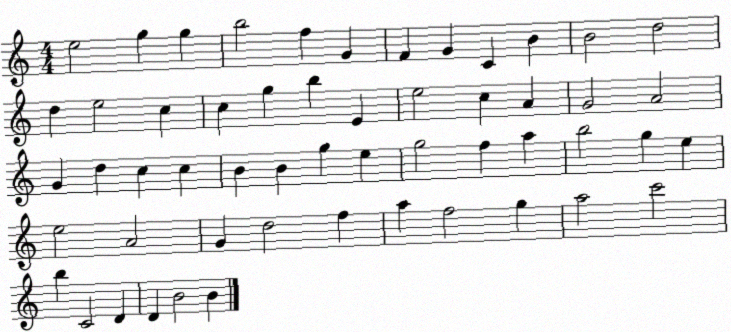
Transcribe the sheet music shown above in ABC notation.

X:1
T:
M:4/4
L:1/8
K:C
e4 g2 g2 | b4 f2 G2 | F2 G2 C2 B2 | B4 d4 |
d2 e4 c2 | c2 g2 b2 E2 | e4 c2 A2 | G4 A4 |
G2 d2 c2 c2 | B2 B2 g2 e2 | g4 f2 a2 | b4 g2 e2 |
e4 A4 | G2 d4 f2 | a2 f4 g2 | a4 c'4 |
b2 C4 D2 | D2 B4 B2 |]